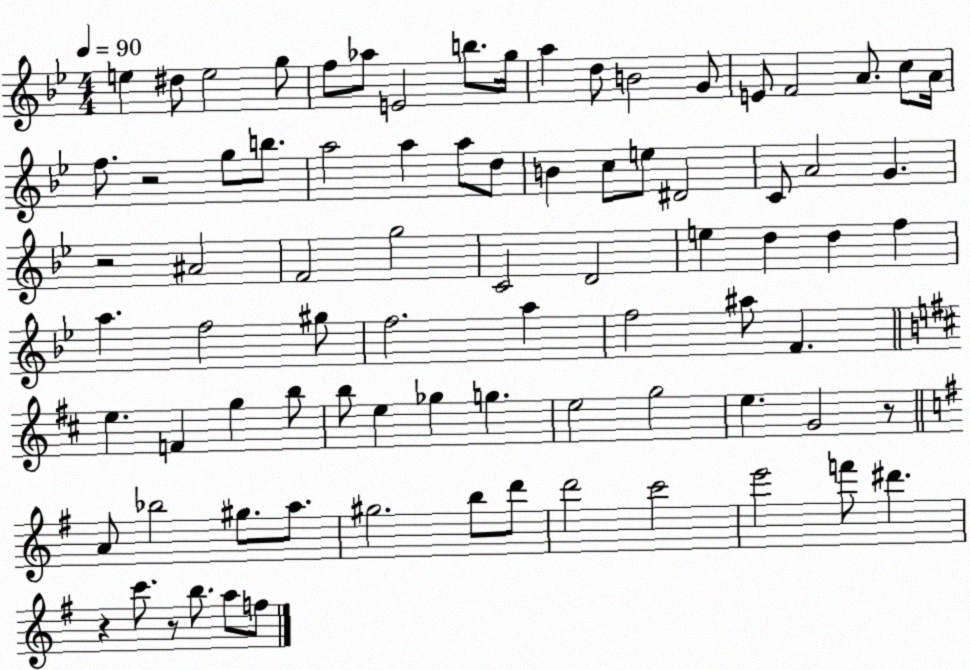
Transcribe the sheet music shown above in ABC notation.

X:1
T:
M:4/4
L:1/8
Q:1/4=90
K:Bb
=e2 ^d =e4 g | f _a =E4 =b3/2 g/2 | a2 d =B4 G | =E F4 A3/2 c A/2 |
f3/2 z4 g =b3/2 | a4 a2 a d | =B2 c =e ^D4 | C A4 G3 |
z4 ^A4 | F4 g4 | C4 D4 | =e2 d2 d2 f2 |
a3 f4 ^g | f6 a2 | f4 ^a F3 ||
K:D
e3 =F2 g2 b | b e2 _g2 =g3 | e4 g4 | e3 G4 z ||
K:G
A _b4 ^g3/2 a3/2 | ^g6 b d' | d'4 c'4 | e'4 =f' ^d'3 |
z2 c'3/2 z b3/2 a =f |]